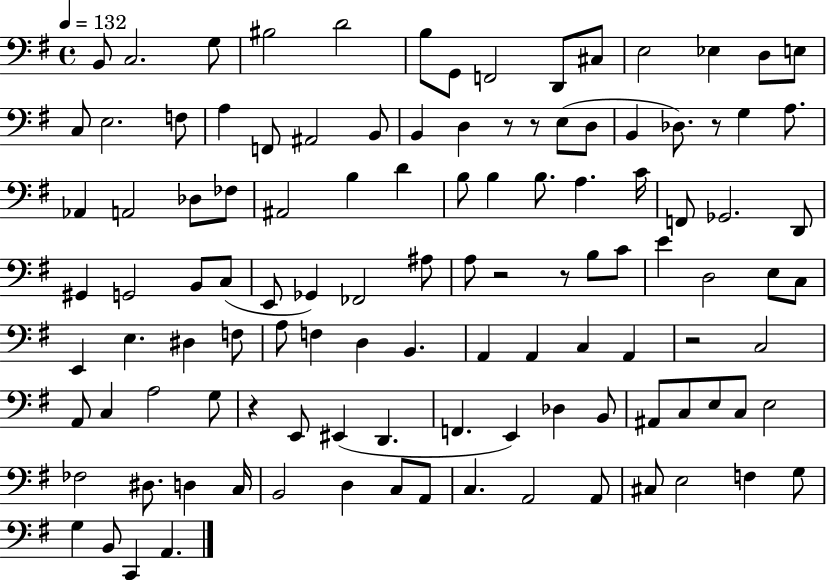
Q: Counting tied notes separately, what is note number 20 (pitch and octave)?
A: A#2